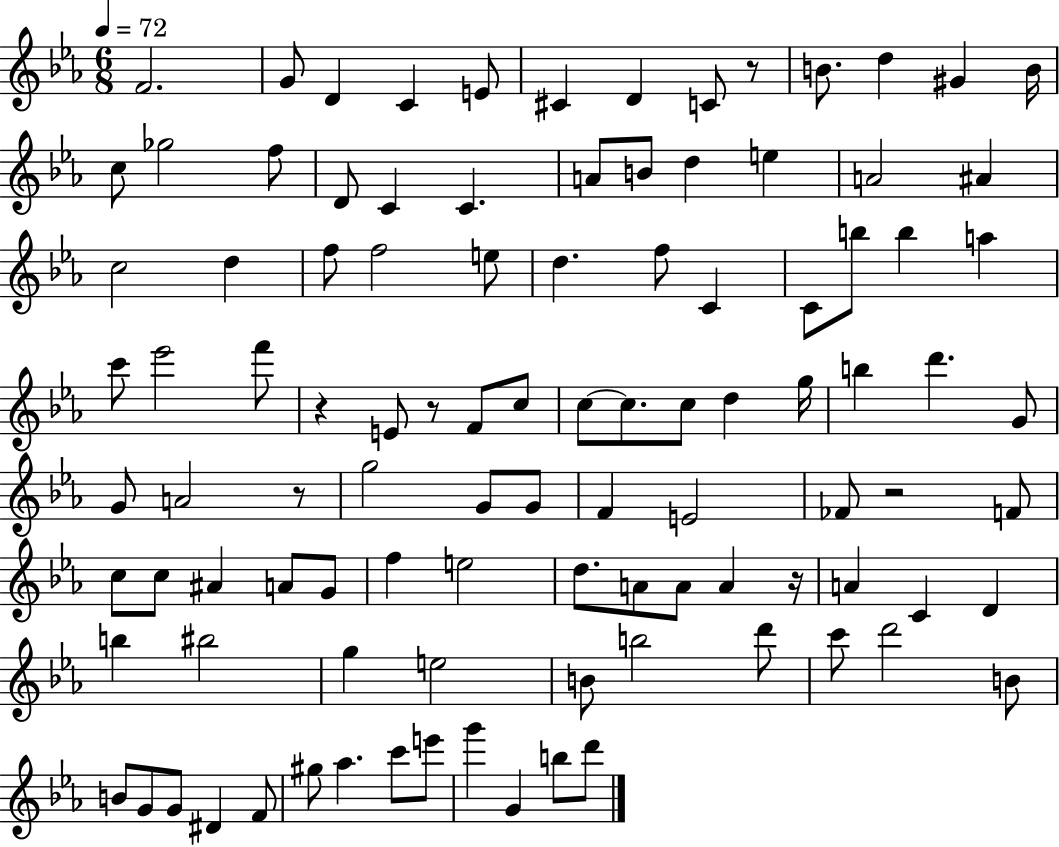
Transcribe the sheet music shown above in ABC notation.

X:1
T:
M:6/8
L:1/8
Q:1/4=72
K:Eb
F6 | G D2 C2 =E | ^C2 D2 =C z | =B3/2 d2 ^G2 =B/2 |
c _g4 f | D C2 C3 | =A =B d2 =e2 | =A4 ^A2 |
c4 d2 | f f4 =e | d3 f C2 | C =b =b2 =a2 |
c' e'4 f' | z2 =E z F c | c- c3/2 c d2 g/2 | =b2 d'3 G |
G =A4 z | g4 G G | F2 =E4 | _F z4 =F |
c c ^A2 =A G | f2 =e4 | d3/2 =A =A =A2 z/2 | =A2 C2 D2 |
=b2 ^b4 | g2 =e4 | =B =b4 d' | c' d'4 =B |
=B G G ^D2 F | ^g a3 c' =e' | g'2 G2 =b d' |]